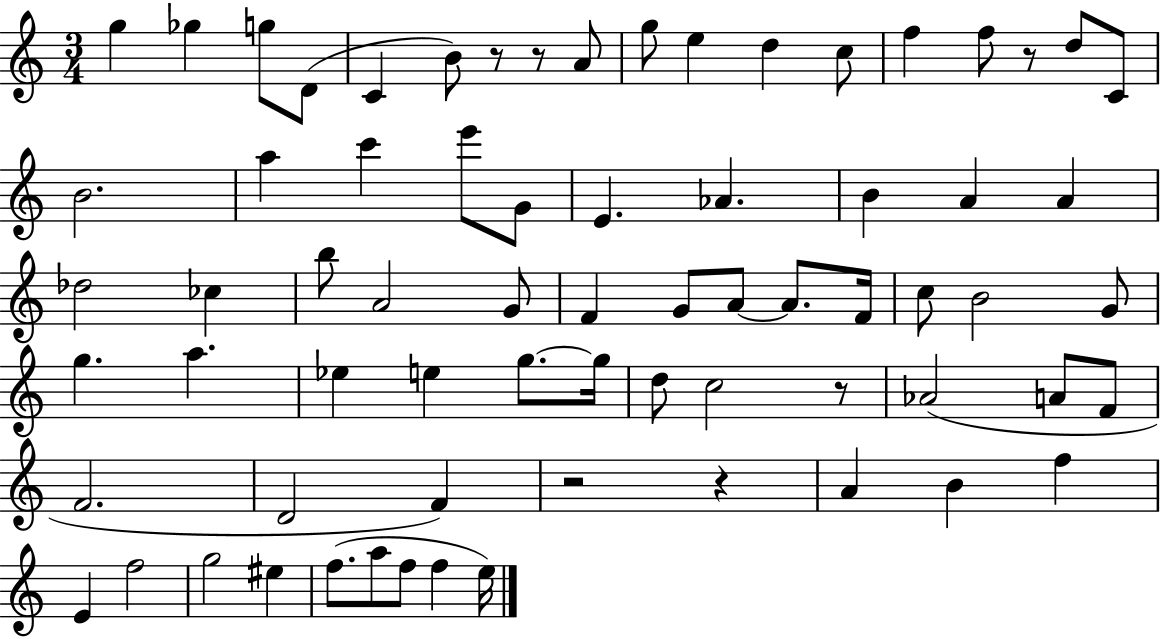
G5/q Gb5/q G5/e D4/e C4/q B4/e R/e R/e A4/e G5/e E5/q D5/q C5/e F5/q F5/e R/e D5/e C4/e B4/h. A5/q C6/q E6/e G4/e E4/q. Ab4/q. B4/q A4/q A4/q Db5/h Cb5/q B5/e A4/h G4/e F4/q G4/e A4/e A4/e. F4/s C5/e B4/h G4/e G5/q. A5/q. Eb5/q E5/q G5/e. G5/s D5/e C5/h R/e Ab4/h A4/e F4/e F4/h. D4/h F4/q R/h R/q A4/q B4/q F5/q E4/q F5/h G5/h E#5/q F5/e. A5/e F5/e F5/q E5/s